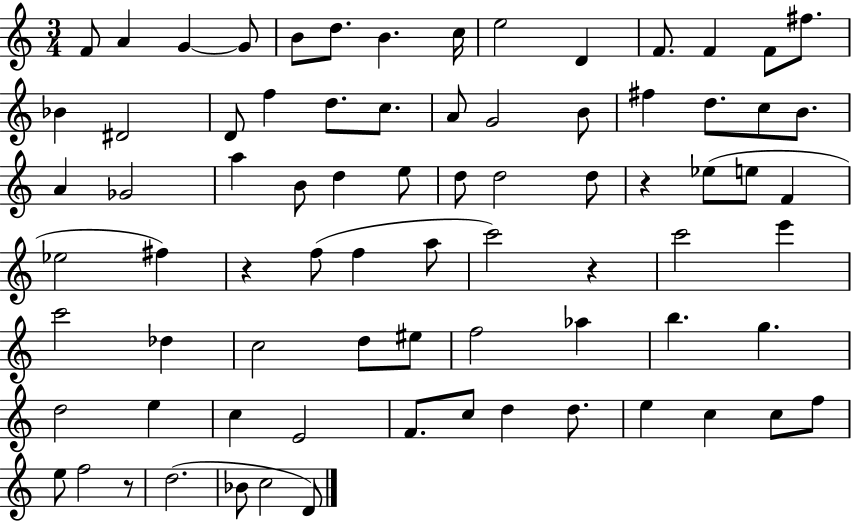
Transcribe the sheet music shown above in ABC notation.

X:1
T:
M:3/4
L:1/8
K:C
F A2 G2- G | B d3/2 B3 c/2 | e4 D2 | F3/2 F2 F ^f3/2 |
_B2 ^D4 | D f2 d3/2 c3/2 | A G4 B | ^f2 d3/2 c B3/2 |
A2 _G4 | a2 B d2 e | d d4 d | z2 (_e =e F2 |
_e4 ^f2) | z2 (f f2 a | c'4) z2 | c'4 e'2 |
c'4 _d2 | c4 d ^e | f4 _a2 | b3 g3 |
d4 e2 | c2 E4 | F3/2 c d2 d3/2 | e2 c2 c f |
e f4 z | (d6 | _B c4 D) |]